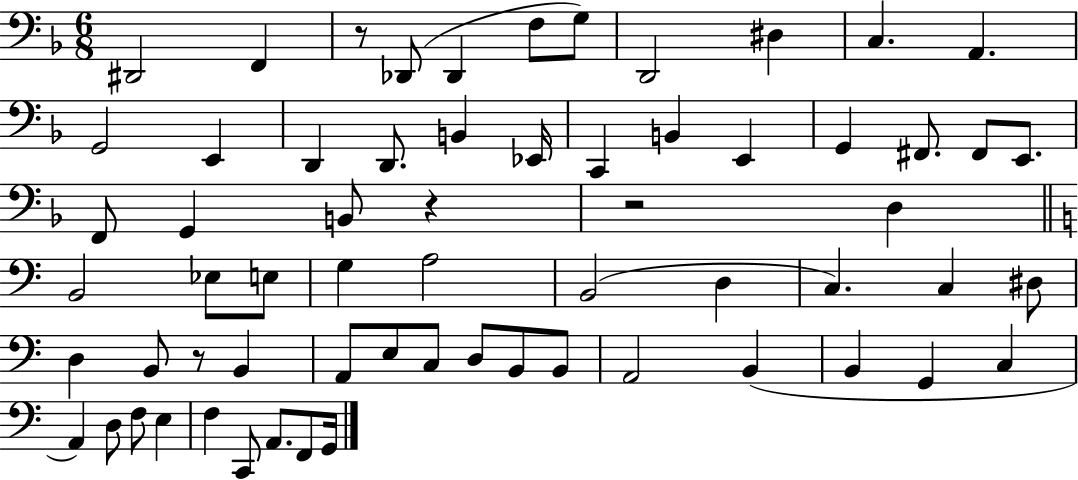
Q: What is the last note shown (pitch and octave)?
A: G2